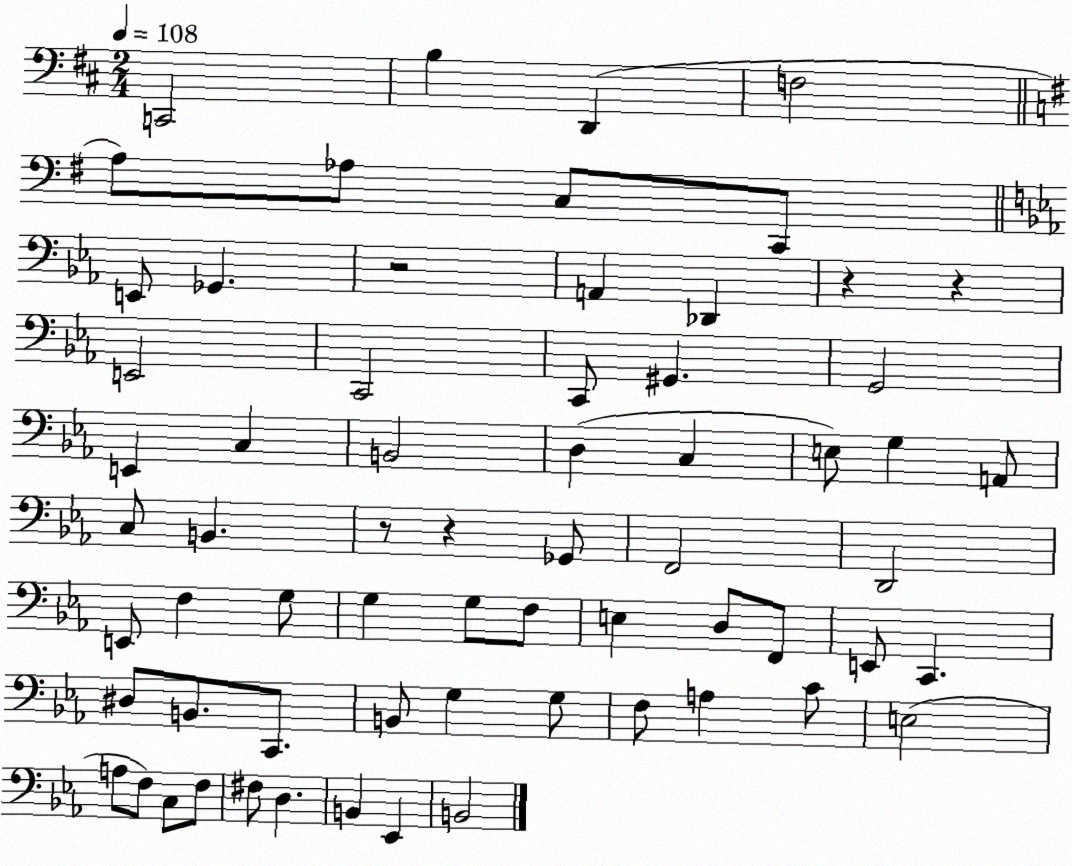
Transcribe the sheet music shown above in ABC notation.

X:1
T:
M:2/4
L:1/8
Q:1/4=108
K:D clef=bass
=C,,4 | B,2 (D,,2 | =F,4 ||
K:G clef=bass
A,) _A, C, C,, ||
K:Cm clef=bass
=E,, _G,,3 | z4 | =A,,2 _D,,2 | z2 z2 |
=E,,4 | C,,4 | C,, ^G,,3 | G,,4 |
=E,,2 C,2 | =B,,4 | (D,2 C,2 | =E,) G,2 =A,, |
C, =B,,3 | z z2 _G,, | F,,4 | D,,4 |
=E,, F,2 G, | G,2 G, F, | =E,2 D, F,, | =E,, C,,3 |
^D, =B,,3/2 C,,3/2 | =B,, G,2 G, | F, =A,2 C | (=E,4 |
=A, F,) C, F, | ^F, D,3 | =B,,2 E,,2 | =B,,4 |]